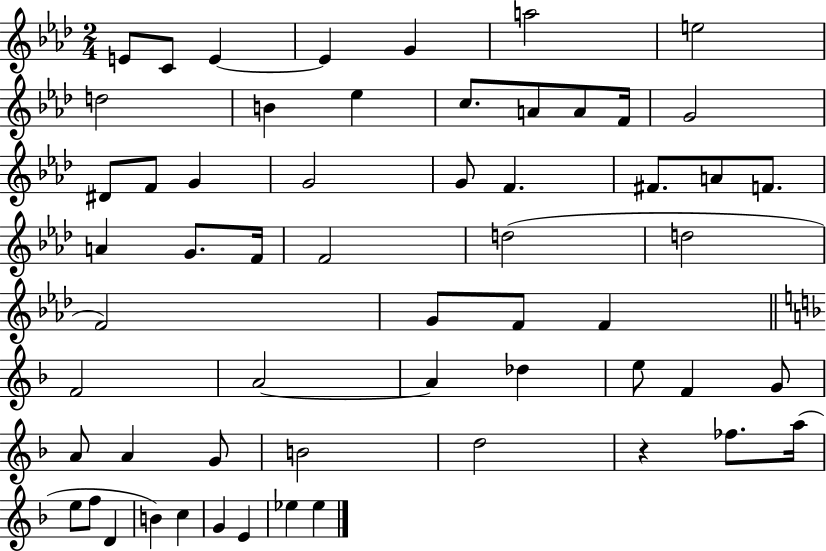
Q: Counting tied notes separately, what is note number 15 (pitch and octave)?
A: G4